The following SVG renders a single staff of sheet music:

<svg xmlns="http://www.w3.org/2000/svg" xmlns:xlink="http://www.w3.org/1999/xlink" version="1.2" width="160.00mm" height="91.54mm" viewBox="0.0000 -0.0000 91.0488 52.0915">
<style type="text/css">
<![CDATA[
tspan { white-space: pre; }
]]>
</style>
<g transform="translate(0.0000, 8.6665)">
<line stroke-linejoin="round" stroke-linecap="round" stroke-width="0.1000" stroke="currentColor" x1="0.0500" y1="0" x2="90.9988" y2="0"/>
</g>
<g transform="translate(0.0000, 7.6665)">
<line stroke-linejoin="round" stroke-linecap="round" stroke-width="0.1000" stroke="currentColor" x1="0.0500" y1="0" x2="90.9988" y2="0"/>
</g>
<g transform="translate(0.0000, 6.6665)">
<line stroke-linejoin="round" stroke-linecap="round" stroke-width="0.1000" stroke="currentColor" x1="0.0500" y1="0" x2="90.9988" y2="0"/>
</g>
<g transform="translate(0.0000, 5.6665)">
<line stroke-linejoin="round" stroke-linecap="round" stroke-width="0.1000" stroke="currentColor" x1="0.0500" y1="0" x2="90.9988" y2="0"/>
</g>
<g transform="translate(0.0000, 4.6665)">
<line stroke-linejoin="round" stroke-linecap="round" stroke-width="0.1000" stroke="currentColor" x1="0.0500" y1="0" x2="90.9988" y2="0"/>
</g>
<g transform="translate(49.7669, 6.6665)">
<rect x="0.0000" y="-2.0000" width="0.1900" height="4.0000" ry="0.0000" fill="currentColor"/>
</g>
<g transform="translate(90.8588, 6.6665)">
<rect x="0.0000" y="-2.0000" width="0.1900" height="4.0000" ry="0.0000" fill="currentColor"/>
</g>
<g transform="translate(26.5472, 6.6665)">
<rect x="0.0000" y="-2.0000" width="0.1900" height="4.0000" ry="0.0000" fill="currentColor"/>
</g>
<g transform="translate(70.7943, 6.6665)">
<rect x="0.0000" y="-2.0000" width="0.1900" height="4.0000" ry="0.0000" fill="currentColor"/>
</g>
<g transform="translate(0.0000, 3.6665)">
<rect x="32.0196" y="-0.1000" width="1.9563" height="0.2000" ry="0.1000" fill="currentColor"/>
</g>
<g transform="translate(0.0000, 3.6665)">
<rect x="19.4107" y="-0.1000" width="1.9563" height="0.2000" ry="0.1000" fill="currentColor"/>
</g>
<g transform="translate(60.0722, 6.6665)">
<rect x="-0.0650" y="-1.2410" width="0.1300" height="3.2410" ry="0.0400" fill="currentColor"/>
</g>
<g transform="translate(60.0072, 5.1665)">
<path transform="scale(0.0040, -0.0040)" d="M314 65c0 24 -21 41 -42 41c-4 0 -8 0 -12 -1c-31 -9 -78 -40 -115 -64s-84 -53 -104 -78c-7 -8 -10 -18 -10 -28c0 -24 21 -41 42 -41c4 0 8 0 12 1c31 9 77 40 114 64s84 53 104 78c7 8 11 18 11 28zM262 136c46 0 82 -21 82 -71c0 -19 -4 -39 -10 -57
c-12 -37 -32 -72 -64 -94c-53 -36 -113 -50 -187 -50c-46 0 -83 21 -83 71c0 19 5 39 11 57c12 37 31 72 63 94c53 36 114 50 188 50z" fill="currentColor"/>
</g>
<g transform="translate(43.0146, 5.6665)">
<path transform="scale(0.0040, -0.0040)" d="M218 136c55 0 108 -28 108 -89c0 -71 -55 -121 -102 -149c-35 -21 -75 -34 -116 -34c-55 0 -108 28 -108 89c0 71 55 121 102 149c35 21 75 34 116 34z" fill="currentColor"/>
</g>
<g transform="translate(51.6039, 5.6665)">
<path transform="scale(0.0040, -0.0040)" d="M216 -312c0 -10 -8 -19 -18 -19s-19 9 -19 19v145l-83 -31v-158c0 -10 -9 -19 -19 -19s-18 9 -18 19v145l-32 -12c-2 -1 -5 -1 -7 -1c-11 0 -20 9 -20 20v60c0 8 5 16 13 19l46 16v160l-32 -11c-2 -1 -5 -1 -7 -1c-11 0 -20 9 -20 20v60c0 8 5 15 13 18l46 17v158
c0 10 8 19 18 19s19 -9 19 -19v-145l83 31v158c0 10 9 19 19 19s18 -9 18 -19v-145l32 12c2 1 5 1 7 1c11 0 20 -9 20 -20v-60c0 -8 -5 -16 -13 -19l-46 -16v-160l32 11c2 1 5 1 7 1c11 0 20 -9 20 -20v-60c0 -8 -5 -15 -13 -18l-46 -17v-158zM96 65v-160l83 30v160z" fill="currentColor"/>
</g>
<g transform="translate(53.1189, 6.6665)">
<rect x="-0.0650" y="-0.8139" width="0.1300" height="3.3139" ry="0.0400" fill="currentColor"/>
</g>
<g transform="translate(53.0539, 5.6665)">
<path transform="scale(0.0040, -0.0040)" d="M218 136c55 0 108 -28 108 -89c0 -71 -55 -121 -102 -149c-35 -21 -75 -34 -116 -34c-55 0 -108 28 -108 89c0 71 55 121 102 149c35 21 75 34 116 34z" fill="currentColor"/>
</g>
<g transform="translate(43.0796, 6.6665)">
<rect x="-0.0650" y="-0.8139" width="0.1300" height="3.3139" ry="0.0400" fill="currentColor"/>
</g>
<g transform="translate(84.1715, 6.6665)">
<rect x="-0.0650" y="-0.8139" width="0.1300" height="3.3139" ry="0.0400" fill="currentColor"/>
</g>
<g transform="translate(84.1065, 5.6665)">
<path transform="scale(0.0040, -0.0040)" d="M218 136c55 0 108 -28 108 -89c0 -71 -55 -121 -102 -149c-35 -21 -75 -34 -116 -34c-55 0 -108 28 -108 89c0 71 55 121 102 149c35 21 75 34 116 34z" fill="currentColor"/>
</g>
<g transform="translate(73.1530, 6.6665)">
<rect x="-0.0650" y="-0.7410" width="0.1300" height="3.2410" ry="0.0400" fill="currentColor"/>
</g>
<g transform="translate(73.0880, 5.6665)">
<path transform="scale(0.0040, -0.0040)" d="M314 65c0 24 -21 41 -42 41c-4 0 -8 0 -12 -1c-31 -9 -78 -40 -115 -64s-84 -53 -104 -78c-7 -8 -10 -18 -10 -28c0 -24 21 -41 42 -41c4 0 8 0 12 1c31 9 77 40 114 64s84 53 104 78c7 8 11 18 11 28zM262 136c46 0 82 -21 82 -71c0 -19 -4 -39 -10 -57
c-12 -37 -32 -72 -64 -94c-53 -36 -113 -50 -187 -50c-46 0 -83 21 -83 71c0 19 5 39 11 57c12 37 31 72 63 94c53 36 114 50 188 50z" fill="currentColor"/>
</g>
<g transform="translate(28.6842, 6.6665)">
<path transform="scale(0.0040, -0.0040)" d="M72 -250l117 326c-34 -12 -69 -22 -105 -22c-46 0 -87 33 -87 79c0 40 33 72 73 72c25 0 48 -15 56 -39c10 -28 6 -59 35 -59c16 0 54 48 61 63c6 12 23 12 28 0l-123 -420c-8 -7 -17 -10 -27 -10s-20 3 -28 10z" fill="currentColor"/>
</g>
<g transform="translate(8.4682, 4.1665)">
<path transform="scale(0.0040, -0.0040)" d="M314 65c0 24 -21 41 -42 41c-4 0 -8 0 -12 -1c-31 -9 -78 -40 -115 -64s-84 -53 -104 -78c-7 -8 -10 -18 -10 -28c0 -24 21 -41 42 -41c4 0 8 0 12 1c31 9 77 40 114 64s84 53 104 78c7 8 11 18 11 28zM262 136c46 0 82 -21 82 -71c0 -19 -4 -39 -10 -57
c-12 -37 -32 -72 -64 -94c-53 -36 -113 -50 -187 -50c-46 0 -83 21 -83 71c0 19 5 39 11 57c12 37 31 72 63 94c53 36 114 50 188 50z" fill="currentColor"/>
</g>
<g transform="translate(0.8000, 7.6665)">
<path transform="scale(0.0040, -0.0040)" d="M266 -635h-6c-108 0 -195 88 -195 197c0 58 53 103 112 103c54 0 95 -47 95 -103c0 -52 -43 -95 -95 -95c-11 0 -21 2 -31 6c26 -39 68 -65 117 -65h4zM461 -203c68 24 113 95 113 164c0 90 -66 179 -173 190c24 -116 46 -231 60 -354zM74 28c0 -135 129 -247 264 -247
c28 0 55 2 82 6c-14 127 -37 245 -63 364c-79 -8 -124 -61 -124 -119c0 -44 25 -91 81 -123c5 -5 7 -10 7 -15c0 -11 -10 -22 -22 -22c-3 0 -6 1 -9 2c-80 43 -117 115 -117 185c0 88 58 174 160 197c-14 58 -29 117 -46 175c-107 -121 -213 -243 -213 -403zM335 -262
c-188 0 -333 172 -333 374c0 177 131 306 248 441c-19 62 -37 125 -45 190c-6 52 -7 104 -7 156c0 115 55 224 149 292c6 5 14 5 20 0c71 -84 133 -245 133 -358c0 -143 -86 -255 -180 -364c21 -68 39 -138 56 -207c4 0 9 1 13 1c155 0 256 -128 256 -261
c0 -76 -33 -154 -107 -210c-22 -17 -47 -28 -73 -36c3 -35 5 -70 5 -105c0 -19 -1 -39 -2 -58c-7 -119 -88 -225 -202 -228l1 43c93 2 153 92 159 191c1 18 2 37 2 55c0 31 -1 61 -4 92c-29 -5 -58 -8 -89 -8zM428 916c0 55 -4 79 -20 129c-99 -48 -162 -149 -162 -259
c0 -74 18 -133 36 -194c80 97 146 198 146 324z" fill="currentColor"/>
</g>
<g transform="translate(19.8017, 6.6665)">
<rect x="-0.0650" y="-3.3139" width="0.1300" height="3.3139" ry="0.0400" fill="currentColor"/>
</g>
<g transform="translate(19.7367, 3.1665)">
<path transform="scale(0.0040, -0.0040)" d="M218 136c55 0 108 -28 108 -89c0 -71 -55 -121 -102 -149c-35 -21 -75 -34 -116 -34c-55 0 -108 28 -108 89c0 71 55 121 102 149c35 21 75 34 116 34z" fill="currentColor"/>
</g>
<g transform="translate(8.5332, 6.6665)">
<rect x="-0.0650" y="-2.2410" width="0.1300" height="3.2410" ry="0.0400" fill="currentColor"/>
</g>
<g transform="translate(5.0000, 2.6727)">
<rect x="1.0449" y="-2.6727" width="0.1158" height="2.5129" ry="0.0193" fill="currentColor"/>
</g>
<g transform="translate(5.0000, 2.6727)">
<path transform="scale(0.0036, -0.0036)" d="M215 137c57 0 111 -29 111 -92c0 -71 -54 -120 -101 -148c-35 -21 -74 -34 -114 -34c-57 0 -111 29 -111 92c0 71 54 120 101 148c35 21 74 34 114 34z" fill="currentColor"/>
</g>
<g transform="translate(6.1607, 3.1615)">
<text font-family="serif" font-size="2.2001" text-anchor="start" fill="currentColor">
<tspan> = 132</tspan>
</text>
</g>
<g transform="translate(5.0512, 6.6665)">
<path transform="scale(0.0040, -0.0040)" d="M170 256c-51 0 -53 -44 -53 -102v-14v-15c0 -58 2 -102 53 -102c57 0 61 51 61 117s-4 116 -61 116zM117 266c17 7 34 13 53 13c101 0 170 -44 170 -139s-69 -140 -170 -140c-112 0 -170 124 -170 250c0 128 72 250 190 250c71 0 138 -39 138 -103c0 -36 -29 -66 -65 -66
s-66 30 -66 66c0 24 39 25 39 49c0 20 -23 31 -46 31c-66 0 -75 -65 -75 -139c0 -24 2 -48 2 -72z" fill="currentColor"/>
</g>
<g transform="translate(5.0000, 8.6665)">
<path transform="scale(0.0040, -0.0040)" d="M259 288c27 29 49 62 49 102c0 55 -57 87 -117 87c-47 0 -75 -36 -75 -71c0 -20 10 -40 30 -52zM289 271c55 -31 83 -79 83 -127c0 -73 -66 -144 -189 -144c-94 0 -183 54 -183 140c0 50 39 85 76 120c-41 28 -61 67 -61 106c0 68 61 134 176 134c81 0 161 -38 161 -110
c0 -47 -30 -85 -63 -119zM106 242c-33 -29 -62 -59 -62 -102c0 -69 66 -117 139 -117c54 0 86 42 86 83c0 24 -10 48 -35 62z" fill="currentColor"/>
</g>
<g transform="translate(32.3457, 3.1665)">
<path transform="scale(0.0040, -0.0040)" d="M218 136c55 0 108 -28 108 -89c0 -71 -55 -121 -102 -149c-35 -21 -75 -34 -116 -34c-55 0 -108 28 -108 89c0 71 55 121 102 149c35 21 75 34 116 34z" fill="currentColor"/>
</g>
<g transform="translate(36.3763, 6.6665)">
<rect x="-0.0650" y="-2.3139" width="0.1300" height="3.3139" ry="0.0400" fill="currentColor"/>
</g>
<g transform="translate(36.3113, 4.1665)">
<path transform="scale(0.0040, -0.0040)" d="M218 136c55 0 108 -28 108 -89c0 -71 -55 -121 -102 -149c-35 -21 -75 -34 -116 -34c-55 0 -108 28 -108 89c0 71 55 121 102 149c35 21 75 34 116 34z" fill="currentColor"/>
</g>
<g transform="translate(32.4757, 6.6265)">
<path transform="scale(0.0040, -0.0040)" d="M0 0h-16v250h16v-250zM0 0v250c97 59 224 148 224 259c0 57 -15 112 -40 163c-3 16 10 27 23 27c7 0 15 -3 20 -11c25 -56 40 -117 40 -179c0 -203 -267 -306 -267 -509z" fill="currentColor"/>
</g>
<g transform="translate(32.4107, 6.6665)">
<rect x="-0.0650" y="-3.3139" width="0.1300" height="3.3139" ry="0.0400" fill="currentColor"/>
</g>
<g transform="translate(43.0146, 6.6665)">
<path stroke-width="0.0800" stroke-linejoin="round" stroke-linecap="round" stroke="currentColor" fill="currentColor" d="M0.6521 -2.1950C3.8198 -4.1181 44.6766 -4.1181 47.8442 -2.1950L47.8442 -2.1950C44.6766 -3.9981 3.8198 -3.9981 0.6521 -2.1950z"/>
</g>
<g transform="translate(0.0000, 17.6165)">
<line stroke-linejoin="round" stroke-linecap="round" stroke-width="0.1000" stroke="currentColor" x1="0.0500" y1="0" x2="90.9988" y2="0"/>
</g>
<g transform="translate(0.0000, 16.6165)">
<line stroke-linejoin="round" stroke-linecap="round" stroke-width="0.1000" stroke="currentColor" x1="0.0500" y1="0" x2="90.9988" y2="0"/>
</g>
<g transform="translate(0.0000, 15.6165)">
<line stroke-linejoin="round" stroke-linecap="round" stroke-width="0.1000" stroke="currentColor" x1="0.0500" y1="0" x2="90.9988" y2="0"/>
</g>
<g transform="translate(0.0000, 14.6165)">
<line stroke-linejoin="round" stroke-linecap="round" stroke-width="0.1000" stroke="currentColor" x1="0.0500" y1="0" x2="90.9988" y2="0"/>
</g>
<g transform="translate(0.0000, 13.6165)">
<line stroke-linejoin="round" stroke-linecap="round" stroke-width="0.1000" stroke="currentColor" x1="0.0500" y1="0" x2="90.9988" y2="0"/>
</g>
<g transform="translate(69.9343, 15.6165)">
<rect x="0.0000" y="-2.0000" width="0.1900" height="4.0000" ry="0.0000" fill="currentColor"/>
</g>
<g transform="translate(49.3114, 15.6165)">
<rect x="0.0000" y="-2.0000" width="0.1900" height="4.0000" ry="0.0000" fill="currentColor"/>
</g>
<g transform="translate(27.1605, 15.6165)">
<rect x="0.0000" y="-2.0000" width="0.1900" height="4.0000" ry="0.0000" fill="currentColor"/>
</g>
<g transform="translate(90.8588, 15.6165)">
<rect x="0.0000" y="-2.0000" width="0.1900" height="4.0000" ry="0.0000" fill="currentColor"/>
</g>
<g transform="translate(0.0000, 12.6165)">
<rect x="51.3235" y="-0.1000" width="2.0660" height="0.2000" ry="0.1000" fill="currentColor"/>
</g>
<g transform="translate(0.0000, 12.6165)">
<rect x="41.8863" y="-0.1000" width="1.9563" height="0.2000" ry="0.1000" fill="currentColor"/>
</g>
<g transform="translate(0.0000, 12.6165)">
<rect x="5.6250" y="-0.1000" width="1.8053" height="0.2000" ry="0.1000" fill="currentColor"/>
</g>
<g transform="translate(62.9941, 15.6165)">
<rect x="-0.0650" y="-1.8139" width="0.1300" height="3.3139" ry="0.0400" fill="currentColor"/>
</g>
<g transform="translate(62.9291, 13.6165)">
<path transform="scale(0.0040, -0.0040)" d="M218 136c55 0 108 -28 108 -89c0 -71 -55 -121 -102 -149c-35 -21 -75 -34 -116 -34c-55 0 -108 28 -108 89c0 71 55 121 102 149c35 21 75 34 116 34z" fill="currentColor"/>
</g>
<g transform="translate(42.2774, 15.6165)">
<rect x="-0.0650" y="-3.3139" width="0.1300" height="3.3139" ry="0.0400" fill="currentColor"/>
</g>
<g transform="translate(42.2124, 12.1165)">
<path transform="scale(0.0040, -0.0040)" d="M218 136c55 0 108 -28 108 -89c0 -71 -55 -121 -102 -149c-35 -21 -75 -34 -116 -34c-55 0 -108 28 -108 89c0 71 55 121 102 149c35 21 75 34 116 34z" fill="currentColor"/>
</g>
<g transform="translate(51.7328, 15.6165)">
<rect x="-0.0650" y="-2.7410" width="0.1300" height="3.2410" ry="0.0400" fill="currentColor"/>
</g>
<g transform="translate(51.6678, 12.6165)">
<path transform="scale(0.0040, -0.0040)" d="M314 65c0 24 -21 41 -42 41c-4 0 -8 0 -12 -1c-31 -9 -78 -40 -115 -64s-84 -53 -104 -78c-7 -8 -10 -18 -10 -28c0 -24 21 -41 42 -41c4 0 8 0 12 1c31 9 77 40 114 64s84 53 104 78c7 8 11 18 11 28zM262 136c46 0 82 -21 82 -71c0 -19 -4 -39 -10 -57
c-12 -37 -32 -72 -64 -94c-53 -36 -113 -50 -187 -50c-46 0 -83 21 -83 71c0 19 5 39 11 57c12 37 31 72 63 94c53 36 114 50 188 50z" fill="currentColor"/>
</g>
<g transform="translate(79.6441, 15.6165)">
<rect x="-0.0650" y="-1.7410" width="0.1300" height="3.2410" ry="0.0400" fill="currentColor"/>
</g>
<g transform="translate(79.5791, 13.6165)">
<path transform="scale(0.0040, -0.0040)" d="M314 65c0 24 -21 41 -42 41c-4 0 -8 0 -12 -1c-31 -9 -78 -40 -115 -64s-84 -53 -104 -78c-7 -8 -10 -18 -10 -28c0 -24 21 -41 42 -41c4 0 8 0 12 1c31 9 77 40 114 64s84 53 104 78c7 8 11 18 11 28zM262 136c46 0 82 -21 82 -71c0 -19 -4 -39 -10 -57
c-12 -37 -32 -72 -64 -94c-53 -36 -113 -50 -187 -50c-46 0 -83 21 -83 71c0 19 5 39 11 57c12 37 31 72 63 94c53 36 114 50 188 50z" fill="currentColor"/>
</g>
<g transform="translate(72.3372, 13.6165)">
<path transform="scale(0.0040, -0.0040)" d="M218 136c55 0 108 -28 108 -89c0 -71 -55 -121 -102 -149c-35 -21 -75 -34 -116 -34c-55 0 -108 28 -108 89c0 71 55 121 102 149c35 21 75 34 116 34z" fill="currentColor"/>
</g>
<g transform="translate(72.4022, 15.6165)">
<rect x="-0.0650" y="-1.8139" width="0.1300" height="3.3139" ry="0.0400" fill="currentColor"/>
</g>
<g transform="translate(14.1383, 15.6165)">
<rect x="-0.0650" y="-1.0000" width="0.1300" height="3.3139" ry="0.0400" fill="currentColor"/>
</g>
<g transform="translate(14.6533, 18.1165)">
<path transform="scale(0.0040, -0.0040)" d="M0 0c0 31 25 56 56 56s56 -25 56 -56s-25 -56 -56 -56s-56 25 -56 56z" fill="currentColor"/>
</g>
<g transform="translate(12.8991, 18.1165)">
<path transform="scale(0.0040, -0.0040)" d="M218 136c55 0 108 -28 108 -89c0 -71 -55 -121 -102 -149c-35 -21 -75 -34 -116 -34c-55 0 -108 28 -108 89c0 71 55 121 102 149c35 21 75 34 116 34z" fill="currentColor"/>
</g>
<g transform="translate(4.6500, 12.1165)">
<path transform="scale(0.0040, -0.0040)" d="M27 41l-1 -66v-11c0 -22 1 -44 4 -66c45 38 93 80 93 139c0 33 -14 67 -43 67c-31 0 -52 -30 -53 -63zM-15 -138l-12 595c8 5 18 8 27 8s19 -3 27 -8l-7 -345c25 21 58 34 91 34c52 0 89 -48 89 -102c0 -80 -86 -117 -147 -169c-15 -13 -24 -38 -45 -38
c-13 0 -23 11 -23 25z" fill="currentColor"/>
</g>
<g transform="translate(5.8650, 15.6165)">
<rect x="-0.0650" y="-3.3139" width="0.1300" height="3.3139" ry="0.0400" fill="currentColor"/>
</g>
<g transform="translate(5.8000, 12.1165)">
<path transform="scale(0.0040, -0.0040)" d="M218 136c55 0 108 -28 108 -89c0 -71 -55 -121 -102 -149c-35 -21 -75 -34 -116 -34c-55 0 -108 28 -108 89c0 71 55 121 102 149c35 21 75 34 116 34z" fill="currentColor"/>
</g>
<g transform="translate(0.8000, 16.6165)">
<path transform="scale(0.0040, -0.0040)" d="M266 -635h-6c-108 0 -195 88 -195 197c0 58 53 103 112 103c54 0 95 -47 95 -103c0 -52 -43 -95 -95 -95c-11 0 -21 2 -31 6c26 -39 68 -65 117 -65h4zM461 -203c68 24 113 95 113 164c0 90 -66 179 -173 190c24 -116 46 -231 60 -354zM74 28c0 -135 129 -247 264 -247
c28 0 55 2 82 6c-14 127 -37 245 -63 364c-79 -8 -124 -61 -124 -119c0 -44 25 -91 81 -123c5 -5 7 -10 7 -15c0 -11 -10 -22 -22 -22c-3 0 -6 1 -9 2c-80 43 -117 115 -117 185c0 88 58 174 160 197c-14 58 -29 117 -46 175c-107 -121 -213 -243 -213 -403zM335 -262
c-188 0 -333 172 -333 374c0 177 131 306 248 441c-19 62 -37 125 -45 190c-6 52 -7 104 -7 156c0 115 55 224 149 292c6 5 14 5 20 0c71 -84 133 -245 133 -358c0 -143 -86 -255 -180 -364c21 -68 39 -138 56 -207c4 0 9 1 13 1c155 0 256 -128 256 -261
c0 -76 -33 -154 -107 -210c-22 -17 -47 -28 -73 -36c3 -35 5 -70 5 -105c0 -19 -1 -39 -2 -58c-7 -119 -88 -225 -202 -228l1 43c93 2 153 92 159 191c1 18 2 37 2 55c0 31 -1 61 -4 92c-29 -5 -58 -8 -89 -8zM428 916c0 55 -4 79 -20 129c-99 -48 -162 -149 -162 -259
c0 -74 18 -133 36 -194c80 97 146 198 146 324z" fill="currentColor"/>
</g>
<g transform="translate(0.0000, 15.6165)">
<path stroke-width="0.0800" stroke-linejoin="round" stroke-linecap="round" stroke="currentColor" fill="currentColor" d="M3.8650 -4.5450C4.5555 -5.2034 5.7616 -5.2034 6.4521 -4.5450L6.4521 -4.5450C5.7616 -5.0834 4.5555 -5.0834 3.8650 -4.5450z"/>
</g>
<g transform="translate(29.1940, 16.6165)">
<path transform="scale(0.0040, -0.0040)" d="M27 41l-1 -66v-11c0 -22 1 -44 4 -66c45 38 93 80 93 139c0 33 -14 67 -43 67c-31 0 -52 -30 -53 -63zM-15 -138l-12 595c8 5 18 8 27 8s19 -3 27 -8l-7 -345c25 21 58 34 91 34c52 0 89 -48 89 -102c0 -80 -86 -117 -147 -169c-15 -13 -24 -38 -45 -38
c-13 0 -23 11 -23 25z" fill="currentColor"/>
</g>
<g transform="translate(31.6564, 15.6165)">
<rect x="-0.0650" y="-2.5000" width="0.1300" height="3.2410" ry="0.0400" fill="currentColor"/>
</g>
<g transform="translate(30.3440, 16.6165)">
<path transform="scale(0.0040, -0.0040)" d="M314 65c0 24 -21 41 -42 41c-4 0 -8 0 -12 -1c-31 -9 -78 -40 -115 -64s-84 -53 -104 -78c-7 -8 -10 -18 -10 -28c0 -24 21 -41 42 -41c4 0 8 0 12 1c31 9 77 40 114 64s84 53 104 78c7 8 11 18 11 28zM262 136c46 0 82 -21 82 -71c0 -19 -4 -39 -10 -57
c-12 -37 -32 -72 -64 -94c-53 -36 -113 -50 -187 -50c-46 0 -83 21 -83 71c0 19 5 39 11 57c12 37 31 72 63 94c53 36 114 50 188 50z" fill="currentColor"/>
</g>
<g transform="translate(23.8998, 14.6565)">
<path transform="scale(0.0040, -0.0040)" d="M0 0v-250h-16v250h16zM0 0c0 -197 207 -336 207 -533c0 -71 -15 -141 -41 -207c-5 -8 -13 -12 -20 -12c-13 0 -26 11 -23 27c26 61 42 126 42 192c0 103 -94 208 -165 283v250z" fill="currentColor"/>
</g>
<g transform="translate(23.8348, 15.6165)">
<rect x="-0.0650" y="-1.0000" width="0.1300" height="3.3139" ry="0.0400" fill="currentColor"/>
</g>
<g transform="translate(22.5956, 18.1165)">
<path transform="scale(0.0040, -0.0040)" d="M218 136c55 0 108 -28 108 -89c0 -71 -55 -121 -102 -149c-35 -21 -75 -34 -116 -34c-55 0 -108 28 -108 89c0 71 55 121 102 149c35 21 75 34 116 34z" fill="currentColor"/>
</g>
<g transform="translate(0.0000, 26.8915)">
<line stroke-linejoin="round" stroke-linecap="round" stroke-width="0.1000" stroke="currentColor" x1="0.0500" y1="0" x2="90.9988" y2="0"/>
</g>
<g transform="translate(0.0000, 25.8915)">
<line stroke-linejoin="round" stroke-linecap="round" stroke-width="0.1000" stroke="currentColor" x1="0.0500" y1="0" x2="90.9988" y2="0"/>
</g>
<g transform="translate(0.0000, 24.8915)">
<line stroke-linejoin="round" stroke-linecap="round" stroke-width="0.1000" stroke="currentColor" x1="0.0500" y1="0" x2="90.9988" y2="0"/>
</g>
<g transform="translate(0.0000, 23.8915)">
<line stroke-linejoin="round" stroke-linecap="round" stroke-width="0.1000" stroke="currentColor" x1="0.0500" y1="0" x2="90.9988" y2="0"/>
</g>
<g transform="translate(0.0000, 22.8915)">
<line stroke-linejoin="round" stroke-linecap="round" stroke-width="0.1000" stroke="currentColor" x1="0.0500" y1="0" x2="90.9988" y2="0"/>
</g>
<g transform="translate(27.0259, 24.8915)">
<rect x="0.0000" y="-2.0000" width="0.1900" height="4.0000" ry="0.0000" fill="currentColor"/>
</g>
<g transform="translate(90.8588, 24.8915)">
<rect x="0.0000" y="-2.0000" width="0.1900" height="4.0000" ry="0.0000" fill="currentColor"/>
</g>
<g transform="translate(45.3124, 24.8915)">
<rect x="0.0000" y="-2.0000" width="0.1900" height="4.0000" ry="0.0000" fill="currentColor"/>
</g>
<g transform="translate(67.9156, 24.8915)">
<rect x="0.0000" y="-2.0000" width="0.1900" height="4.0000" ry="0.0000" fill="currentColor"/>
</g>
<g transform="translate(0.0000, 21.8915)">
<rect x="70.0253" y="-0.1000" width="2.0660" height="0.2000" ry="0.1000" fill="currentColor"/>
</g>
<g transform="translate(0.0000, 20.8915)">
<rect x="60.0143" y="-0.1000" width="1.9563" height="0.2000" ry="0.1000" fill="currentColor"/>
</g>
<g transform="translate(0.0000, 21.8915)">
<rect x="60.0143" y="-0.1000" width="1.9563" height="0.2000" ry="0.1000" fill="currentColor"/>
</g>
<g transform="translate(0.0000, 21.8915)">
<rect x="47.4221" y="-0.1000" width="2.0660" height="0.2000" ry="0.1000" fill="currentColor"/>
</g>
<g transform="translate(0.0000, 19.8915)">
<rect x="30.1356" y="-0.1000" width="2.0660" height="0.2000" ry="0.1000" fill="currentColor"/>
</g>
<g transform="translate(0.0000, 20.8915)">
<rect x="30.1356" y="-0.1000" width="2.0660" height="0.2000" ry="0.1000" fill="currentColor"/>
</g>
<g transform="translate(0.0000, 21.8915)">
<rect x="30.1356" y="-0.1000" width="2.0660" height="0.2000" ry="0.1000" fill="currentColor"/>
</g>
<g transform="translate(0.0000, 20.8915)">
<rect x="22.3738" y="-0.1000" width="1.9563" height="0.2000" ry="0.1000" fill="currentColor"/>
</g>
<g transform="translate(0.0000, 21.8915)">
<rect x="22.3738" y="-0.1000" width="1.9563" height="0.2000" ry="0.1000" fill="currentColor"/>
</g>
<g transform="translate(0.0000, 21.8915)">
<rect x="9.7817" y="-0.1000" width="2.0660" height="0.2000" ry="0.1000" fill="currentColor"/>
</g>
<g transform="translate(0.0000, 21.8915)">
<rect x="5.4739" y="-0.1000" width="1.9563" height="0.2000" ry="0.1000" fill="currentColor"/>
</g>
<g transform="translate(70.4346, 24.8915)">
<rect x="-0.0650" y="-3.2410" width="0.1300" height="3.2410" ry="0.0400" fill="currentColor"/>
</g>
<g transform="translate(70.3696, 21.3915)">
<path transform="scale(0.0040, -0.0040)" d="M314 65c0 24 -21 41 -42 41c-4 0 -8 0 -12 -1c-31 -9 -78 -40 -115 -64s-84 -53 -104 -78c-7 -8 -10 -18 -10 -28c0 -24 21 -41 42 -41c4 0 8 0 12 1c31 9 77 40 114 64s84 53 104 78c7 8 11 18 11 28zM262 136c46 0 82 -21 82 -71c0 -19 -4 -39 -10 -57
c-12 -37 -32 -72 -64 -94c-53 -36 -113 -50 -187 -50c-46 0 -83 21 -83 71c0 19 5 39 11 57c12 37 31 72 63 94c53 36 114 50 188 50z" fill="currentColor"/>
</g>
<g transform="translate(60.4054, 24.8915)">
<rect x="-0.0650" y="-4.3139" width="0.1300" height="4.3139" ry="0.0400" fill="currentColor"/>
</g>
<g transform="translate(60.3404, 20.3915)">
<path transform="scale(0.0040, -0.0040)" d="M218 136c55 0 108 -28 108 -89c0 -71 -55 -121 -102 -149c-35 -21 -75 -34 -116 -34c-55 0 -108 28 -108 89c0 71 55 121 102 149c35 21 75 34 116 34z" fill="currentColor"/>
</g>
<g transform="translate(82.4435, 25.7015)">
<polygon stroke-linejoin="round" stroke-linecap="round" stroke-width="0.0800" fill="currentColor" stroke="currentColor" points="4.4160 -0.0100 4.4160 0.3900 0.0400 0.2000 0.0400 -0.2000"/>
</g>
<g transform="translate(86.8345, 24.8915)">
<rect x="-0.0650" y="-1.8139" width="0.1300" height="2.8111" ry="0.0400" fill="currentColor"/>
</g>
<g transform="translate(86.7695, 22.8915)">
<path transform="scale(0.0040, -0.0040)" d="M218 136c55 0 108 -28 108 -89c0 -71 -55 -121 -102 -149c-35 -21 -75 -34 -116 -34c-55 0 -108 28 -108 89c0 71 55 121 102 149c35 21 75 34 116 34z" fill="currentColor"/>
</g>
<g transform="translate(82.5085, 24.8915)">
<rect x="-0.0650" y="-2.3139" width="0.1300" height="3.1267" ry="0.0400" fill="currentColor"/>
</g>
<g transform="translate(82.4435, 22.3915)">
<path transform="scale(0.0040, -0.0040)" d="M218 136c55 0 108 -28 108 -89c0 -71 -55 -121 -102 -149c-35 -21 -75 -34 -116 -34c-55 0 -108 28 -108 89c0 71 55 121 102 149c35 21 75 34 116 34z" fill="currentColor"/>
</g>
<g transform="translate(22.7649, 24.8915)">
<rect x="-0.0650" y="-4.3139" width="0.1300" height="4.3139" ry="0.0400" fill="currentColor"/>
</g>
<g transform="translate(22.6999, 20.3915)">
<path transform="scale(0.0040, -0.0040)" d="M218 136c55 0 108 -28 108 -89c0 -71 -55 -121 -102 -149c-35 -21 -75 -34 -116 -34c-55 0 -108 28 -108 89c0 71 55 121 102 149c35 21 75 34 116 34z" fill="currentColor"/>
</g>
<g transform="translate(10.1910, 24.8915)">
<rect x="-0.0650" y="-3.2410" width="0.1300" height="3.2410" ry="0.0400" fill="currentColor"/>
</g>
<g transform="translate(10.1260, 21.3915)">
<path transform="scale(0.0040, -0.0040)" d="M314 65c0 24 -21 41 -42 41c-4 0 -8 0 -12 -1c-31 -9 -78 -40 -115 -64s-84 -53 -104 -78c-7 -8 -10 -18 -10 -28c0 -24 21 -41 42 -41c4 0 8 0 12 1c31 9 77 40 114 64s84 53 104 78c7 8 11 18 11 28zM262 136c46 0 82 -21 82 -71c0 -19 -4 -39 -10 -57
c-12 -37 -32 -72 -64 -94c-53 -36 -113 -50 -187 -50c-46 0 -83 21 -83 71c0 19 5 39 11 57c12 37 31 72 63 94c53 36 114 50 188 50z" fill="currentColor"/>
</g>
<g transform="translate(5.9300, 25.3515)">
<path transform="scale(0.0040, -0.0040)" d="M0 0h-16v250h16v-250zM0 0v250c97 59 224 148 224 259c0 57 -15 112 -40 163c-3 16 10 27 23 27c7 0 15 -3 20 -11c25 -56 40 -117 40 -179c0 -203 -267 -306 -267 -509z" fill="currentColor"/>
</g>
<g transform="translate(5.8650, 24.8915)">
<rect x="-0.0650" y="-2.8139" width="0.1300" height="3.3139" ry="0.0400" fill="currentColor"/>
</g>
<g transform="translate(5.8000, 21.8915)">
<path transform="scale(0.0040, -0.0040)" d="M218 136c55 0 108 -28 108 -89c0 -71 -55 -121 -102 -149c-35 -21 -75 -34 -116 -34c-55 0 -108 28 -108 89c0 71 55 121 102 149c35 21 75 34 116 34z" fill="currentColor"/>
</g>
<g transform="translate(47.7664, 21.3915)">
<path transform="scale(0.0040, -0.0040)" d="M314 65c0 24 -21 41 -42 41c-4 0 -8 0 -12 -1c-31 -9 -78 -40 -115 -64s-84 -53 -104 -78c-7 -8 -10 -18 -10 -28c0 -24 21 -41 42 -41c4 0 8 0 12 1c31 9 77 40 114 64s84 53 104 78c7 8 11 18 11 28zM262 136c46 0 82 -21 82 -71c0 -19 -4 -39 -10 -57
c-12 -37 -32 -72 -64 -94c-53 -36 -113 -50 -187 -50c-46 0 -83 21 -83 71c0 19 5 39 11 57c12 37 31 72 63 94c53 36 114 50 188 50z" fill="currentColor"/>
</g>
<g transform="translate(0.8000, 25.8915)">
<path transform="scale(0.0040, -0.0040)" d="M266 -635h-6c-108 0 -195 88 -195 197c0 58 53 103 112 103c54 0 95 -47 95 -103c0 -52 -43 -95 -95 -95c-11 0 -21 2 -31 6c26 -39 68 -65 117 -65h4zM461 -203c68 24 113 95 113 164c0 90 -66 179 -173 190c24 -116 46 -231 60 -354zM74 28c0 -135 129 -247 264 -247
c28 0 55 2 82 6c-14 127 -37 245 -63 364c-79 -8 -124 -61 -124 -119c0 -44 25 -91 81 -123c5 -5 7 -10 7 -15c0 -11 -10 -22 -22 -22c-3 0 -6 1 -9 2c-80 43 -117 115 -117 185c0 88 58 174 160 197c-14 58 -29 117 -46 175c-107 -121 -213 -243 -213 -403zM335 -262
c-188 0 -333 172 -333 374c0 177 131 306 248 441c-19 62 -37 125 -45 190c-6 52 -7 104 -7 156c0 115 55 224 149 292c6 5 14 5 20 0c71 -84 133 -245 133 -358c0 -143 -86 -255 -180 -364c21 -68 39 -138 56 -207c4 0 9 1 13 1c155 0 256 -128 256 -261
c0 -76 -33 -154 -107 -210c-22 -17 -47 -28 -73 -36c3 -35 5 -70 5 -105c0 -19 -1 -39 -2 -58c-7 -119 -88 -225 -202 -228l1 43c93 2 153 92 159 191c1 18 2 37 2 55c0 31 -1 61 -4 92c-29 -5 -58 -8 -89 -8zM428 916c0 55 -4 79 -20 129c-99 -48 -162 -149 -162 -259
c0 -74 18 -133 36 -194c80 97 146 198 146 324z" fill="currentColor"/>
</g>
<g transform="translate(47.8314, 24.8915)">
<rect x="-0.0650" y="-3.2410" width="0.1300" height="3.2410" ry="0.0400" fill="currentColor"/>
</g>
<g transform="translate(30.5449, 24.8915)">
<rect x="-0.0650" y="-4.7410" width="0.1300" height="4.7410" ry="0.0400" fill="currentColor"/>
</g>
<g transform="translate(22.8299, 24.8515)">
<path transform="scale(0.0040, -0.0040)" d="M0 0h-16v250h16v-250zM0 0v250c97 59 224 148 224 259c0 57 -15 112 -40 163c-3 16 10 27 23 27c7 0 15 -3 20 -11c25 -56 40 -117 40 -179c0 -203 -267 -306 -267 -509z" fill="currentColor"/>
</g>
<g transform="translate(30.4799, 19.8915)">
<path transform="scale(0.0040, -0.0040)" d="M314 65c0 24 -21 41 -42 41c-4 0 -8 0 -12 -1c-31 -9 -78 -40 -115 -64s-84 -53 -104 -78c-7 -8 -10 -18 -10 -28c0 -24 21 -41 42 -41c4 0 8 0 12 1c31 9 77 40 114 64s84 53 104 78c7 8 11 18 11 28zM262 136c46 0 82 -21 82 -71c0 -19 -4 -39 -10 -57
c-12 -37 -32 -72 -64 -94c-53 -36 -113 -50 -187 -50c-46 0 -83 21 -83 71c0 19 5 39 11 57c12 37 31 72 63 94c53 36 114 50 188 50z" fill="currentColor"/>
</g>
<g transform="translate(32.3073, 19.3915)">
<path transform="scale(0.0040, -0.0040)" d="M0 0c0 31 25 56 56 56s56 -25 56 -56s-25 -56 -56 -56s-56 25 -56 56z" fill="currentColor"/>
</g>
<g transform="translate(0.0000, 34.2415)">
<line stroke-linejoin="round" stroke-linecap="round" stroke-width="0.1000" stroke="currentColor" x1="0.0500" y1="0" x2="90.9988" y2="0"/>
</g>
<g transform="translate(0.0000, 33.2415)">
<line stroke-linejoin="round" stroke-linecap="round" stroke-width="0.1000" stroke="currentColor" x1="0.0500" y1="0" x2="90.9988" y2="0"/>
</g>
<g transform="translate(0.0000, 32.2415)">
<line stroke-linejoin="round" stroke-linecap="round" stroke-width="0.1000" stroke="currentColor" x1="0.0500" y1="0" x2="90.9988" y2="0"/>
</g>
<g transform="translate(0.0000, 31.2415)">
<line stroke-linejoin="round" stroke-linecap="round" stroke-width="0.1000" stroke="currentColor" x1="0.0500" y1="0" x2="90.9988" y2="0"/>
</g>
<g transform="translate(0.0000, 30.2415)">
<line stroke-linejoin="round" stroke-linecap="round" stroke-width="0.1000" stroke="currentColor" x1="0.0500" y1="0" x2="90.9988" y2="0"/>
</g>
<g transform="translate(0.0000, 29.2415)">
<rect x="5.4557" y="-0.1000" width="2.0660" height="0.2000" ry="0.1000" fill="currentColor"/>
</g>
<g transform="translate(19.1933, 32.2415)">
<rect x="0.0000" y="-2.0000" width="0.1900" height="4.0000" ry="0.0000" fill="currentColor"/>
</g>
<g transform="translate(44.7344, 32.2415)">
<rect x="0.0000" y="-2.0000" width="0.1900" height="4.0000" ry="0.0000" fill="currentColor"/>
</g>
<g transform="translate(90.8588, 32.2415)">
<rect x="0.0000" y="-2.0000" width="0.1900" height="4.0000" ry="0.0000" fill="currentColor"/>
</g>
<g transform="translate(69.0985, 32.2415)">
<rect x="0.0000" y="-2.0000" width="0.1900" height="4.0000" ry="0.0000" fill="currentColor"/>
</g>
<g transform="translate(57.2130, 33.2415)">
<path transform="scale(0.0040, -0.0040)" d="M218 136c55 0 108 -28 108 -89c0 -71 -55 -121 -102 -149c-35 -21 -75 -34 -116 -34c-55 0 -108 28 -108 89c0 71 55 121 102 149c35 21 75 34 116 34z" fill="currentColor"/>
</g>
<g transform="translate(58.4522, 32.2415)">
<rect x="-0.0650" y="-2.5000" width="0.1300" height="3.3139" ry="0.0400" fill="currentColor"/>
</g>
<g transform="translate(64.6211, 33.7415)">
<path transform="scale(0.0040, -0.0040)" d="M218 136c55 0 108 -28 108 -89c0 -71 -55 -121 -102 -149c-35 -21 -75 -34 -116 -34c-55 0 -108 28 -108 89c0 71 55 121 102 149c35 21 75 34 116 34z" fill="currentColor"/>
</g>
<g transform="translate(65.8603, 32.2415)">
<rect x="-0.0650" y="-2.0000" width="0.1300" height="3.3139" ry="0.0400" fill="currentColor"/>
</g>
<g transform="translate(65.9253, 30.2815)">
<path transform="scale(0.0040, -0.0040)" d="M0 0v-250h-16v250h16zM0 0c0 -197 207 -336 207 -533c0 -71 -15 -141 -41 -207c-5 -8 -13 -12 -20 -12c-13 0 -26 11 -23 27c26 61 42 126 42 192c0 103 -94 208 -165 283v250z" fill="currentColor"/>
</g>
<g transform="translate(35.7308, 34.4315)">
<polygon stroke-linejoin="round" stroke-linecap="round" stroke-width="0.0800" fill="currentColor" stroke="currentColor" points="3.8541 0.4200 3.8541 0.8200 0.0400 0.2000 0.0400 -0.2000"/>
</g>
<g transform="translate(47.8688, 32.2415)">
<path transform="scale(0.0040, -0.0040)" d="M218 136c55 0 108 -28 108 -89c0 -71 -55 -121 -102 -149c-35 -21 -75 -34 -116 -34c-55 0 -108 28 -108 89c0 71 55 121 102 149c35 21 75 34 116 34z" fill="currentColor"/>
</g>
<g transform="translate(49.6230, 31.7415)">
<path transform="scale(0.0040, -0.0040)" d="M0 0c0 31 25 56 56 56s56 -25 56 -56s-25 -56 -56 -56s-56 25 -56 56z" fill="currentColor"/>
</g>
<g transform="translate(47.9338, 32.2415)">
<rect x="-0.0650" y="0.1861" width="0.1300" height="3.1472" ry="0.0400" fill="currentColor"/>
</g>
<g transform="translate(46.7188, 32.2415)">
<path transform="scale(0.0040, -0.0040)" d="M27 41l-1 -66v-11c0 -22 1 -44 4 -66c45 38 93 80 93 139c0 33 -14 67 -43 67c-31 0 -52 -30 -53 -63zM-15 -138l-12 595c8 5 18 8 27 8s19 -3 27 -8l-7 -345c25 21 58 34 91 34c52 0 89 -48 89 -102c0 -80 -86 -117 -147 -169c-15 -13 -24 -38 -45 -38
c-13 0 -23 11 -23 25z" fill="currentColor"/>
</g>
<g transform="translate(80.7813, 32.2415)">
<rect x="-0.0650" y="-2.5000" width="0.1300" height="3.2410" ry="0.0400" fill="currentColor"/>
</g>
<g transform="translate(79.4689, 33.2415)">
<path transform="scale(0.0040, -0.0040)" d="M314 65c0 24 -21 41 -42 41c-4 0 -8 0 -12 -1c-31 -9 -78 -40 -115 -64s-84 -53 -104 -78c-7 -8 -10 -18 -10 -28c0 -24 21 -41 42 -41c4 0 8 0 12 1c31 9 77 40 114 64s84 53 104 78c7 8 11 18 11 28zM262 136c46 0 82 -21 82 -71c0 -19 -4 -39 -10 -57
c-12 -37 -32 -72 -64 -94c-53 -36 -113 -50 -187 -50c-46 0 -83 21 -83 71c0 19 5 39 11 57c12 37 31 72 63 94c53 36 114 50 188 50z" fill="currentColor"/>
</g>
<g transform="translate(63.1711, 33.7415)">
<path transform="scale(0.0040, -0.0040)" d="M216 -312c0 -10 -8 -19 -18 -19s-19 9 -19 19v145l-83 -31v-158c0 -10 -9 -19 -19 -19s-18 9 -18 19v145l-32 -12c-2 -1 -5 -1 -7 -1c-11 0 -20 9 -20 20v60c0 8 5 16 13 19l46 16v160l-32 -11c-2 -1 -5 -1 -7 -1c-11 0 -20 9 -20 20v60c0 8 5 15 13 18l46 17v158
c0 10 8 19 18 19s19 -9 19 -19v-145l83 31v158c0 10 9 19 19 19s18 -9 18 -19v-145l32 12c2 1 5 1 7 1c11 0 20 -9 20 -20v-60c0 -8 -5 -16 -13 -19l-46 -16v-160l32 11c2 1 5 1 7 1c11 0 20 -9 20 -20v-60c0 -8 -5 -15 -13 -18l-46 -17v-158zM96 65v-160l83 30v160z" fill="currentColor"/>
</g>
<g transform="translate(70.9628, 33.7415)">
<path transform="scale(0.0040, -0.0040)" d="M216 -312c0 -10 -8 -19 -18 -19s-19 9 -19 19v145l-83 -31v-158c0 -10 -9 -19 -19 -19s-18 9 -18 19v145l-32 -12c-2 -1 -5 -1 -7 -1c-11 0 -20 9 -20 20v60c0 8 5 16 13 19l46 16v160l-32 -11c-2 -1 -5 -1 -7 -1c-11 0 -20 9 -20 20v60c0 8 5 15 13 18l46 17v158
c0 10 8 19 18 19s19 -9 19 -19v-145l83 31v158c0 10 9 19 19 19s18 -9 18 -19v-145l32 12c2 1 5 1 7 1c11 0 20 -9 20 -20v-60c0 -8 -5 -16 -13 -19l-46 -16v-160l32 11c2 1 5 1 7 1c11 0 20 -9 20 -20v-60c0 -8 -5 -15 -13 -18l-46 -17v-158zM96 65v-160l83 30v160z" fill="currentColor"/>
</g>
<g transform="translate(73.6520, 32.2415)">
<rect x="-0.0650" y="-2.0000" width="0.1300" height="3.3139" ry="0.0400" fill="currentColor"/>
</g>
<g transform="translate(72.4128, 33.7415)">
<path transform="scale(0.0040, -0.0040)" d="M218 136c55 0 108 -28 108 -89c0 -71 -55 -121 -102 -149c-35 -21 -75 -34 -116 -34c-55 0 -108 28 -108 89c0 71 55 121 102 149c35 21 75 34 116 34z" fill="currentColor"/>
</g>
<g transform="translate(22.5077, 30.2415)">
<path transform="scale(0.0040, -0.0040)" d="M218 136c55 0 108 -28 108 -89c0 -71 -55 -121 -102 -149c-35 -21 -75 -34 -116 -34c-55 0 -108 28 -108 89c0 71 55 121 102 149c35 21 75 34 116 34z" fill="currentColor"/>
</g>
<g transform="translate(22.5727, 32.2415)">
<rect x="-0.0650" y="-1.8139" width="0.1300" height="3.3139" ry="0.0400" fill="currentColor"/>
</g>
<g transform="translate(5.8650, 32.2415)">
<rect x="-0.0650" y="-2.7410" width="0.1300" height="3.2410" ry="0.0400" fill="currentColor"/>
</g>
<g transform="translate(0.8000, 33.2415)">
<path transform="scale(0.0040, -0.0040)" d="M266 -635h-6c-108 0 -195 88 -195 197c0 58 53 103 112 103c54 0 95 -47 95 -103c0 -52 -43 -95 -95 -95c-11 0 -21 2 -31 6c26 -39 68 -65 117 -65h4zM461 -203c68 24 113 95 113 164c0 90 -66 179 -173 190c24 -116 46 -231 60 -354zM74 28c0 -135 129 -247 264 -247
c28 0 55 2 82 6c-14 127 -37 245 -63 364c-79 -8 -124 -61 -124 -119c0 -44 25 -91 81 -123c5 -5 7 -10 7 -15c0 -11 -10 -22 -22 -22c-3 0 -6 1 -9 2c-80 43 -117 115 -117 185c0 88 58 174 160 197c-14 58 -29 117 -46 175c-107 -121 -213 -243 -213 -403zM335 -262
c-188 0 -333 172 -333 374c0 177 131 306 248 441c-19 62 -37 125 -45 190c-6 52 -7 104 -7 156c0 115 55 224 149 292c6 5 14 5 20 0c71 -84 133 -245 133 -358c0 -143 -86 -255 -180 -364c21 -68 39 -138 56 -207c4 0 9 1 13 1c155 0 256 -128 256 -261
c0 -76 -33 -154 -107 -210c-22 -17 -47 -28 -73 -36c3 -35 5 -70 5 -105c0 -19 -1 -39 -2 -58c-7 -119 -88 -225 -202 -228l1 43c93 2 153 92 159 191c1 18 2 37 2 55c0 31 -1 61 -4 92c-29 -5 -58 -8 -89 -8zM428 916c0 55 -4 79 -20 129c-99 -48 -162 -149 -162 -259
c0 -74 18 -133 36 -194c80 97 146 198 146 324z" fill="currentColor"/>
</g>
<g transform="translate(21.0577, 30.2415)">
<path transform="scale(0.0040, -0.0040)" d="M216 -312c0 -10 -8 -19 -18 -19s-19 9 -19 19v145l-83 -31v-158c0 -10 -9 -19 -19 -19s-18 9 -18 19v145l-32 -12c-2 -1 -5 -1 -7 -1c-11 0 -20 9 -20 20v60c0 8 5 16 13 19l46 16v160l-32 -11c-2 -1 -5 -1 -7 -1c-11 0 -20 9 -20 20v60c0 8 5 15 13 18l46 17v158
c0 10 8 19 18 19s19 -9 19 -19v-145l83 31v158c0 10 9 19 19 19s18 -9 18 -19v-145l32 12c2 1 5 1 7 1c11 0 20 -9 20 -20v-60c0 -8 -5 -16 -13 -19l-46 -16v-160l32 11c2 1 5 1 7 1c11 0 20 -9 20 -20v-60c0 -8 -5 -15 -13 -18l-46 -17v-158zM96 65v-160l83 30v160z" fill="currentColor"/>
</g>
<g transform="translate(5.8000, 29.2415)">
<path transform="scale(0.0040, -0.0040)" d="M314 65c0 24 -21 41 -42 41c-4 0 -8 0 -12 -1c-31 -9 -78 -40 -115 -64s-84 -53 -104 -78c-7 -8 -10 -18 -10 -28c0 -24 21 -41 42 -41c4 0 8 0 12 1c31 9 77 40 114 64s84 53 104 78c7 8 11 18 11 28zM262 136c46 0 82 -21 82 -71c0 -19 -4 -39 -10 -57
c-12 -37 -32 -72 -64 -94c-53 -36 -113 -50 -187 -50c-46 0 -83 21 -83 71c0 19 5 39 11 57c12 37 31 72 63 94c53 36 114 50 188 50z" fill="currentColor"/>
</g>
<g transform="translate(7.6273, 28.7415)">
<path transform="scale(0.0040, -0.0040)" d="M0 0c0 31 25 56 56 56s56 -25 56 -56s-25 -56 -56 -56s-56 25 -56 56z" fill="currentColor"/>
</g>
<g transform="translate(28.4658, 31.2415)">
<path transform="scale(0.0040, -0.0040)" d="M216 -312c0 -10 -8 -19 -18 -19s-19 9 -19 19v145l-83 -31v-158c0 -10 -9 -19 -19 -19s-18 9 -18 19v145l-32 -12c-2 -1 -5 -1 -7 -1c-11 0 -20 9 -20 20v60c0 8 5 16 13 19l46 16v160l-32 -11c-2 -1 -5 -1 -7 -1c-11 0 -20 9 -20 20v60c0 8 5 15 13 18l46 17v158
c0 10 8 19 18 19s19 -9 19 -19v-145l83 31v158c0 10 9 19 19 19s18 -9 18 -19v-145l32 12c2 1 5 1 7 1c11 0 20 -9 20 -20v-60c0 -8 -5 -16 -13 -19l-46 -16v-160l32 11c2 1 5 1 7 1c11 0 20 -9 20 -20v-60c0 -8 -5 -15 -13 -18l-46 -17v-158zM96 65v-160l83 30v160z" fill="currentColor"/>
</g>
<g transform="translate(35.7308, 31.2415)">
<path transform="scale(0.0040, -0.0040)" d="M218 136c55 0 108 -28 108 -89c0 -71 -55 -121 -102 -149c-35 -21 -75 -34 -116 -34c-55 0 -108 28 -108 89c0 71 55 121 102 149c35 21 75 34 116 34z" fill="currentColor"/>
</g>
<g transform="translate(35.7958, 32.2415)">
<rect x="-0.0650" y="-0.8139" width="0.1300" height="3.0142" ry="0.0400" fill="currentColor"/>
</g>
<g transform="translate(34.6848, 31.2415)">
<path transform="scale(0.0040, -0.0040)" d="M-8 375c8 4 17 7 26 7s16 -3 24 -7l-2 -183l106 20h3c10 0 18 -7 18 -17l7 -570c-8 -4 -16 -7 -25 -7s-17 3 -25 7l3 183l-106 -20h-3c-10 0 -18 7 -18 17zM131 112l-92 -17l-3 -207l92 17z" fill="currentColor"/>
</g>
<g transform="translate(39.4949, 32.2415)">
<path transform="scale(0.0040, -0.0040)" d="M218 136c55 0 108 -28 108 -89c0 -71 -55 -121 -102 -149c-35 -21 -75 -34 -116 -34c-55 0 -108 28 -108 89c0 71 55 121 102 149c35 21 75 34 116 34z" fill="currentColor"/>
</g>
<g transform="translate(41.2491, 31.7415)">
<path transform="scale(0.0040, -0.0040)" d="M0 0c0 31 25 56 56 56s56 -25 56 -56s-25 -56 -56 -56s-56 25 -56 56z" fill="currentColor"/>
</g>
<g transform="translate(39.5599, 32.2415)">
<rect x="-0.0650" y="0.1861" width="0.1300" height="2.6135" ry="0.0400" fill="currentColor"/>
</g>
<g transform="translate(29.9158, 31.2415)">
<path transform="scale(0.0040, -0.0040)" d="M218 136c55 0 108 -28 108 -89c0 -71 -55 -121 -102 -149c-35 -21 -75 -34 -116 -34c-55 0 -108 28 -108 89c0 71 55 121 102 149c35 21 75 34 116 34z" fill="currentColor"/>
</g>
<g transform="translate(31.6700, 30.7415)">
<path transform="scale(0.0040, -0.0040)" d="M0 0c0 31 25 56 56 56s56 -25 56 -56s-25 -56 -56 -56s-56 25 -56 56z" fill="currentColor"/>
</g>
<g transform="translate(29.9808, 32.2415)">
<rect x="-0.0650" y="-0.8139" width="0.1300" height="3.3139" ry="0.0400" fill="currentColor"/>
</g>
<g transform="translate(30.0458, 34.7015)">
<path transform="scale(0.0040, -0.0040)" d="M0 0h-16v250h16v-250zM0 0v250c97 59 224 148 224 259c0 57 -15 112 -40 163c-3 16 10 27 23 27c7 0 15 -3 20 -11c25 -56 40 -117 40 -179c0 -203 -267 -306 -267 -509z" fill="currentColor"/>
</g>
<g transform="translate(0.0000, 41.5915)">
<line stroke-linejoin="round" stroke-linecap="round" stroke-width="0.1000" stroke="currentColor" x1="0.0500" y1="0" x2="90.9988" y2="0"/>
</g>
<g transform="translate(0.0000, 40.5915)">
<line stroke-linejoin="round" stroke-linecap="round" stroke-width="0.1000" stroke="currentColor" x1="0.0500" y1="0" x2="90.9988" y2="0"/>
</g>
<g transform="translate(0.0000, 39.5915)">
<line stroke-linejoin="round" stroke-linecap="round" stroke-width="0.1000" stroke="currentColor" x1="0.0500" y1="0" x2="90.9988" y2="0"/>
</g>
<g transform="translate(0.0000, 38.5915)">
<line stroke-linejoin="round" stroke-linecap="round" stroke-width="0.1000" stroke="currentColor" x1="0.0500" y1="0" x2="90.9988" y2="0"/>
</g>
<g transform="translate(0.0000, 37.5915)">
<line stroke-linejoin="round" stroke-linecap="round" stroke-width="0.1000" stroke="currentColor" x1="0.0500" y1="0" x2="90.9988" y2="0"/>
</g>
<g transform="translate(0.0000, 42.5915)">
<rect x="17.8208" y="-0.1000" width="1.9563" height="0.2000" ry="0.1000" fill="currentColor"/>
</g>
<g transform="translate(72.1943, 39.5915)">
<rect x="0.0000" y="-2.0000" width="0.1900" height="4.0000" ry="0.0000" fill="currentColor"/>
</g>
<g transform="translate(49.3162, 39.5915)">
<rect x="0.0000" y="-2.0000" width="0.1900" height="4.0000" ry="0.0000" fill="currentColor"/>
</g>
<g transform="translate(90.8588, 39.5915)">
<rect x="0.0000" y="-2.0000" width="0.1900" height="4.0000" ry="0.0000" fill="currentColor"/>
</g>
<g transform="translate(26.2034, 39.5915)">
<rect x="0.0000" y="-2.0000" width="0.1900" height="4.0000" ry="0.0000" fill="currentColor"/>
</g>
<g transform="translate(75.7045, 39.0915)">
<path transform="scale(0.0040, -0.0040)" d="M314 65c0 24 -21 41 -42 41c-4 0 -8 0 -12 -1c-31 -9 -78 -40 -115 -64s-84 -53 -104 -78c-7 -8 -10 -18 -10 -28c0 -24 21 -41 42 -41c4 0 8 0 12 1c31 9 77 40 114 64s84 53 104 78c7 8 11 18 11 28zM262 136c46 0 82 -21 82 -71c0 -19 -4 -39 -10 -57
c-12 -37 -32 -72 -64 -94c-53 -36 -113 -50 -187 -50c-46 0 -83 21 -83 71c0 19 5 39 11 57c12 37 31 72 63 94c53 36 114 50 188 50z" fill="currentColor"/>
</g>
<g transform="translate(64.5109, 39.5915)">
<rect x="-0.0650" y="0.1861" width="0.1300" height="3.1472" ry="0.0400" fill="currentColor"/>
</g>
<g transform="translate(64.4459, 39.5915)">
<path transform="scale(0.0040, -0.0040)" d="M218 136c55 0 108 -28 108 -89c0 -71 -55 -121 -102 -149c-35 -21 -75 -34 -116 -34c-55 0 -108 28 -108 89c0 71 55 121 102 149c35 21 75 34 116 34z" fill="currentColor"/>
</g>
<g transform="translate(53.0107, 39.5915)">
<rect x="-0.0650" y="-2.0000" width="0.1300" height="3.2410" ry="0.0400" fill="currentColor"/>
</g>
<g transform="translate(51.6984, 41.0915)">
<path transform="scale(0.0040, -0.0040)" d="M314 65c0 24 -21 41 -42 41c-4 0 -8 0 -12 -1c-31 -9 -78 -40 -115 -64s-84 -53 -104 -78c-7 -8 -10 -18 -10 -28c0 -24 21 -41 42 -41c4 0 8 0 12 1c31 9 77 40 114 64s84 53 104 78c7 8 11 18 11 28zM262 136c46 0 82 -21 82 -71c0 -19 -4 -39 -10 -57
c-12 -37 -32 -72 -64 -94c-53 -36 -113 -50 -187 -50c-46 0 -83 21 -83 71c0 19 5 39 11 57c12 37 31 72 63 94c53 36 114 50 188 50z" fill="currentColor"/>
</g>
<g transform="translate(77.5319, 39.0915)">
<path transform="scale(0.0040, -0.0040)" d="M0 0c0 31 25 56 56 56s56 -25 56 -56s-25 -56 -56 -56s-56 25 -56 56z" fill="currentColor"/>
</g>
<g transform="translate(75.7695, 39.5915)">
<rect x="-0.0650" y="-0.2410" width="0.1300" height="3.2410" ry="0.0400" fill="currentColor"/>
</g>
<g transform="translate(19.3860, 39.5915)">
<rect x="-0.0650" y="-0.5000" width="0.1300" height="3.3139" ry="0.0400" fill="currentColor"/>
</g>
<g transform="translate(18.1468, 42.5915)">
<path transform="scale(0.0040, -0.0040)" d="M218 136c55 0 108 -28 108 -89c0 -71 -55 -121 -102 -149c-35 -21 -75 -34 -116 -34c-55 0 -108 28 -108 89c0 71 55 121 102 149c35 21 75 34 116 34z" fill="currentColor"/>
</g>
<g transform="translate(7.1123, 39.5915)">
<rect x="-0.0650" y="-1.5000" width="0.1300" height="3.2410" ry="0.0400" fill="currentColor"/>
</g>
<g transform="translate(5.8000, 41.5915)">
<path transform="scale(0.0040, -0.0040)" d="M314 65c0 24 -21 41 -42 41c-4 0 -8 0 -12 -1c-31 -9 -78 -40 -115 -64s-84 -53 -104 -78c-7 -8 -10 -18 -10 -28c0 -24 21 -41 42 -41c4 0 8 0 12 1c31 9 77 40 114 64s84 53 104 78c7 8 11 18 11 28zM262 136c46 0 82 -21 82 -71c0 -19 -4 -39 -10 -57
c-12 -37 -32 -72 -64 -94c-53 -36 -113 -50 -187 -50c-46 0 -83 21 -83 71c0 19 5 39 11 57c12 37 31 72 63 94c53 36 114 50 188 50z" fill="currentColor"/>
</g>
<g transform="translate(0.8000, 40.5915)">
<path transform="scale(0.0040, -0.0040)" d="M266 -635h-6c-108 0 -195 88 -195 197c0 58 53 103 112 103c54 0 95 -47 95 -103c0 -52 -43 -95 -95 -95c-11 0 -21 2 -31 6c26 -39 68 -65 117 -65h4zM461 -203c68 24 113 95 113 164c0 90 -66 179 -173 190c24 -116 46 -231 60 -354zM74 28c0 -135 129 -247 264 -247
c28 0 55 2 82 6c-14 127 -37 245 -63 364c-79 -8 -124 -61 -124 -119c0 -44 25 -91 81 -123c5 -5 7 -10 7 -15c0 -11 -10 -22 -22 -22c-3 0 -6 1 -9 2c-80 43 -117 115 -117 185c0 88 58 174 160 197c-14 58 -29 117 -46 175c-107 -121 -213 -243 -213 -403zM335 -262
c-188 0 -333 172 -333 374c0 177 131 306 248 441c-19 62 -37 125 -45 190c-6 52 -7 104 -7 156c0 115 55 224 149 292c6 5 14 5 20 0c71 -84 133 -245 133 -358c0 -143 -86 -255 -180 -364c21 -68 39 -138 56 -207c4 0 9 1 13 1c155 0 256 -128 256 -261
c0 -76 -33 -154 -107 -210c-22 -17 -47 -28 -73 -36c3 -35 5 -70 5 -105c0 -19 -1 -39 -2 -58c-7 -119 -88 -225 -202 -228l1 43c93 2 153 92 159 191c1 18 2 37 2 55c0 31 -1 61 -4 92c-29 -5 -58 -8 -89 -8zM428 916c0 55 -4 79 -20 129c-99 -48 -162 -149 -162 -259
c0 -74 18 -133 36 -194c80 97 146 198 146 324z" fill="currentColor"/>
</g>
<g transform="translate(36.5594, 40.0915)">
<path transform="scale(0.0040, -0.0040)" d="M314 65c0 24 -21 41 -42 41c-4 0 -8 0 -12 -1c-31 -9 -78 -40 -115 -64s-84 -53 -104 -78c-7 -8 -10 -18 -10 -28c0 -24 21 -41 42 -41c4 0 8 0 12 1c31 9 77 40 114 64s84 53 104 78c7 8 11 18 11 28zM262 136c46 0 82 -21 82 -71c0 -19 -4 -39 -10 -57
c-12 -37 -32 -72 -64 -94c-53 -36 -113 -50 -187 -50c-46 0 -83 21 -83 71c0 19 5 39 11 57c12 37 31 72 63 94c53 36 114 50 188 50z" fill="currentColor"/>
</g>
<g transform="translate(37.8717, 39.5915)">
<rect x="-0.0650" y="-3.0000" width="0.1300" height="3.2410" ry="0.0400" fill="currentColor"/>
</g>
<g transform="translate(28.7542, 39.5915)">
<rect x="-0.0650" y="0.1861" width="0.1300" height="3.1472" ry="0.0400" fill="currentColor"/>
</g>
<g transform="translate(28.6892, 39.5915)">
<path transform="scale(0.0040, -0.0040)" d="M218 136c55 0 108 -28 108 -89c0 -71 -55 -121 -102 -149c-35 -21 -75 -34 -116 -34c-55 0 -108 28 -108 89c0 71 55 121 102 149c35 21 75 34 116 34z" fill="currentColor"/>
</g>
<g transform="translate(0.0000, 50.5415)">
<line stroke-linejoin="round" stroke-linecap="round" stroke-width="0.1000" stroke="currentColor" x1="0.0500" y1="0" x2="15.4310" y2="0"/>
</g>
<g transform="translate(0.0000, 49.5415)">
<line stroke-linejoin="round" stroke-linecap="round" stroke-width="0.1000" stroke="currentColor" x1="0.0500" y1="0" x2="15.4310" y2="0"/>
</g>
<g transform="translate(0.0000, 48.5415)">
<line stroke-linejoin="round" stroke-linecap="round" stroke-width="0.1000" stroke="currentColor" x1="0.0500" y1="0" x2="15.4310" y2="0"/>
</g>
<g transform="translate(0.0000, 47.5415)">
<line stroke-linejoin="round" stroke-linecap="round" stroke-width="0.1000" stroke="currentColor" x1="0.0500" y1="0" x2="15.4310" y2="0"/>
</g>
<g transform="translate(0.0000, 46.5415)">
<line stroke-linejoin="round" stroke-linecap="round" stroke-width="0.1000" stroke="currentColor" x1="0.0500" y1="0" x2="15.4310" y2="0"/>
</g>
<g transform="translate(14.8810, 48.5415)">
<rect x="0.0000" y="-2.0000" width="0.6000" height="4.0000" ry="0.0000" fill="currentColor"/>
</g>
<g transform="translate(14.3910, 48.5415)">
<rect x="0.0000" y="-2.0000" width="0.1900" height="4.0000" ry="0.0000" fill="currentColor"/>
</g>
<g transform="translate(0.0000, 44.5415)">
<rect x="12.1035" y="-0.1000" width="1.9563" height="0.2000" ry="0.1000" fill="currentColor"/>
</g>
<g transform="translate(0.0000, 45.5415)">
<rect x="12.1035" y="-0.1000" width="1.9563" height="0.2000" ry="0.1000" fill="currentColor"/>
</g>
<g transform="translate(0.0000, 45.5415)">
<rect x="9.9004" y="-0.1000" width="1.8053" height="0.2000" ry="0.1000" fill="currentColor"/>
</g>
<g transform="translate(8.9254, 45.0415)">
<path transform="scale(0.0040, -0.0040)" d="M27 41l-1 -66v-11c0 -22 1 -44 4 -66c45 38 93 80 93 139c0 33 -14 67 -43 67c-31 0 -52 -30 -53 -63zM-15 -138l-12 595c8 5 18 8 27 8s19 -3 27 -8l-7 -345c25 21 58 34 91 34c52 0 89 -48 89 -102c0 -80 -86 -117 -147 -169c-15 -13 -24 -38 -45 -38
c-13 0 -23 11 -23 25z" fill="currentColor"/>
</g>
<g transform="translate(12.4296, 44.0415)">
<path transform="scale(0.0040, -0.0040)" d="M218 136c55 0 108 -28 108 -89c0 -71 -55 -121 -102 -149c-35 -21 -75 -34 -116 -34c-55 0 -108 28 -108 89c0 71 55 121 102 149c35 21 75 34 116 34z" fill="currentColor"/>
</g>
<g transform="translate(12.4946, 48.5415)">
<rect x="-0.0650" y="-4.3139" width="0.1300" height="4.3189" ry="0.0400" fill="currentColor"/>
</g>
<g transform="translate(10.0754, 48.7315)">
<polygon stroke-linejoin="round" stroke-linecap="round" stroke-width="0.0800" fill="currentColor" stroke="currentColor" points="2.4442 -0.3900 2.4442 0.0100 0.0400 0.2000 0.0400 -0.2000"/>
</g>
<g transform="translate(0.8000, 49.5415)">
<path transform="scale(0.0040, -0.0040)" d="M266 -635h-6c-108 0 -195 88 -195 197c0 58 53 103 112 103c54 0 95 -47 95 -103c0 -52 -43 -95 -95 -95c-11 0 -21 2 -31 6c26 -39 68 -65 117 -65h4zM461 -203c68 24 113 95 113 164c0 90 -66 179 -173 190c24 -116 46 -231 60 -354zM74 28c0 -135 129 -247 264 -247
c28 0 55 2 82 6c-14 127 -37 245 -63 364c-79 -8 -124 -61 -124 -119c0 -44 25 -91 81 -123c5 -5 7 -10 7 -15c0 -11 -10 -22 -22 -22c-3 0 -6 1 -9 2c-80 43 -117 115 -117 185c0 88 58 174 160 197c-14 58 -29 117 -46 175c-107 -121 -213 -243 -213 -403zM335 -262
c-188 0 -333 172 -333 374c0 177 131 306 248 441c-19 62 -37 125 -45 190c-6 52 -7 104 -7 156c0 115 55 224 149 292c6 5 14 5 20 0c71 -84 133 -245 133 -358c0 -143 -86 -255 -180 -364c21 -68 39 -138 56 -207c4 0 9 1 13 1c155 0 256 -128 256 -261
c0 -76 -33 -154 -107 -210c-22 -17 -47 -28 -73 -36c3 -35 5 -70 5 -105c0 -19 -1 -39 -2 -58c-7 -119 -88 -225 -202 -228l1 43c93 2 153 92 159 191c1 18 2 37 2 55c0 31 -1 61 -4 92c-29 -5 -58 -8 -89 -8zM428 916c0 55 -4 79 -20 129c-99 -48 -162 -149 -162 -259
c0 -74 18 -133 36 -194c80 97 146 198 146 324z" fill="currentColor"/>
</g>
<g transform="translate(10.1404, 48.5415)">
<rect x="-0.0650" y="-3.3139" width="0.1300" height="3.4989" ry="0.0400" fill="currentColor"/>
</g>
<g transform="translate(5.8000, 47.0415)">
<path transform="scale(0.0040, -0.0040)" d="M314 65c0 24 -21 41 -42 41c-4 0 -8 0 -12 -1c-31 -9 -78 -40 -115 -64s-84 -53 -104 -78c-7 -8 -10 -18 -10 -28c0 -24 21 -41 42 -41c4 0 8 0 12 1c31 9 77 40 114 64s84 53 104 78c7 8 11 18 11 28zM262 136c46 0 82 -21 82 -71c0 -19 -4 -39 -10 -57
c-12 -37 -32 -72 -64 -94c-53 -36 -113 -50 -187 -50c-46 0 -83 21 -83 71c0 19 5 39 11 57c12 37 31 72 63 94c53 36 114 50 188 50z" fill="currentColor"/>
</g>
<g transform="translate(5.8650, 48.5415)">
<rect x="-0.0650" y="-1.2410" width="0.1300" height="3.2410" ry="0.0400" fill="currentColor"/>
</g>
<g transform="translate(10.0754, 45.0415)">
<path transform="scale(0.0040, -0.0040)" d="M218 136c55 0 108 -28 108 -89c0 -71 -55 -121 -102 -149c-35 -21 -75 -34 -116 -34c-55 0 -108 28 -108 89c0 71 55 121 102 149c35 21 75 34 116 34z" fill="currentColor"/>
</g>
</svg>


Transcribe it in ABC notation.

X:1
T:
M:6/8
L:1/8
Q:1/4=132
K:C
g4 b2 | z b g2 (d2 | ^d2 e4 | d4 d2 |
_b2) D3 D | _G4 b2 | a4 f2 | f2 f4 |
a b4 d' | e'6 | b4 d'2 | b4 g f |
a6 | ^f2 ^d3/2 =d B3/2 | _B3 G2 ^F | ^F2 G4 |
E4 C2 | B2 A4 | F4 B2 | c6 |
e4 _b d' |]